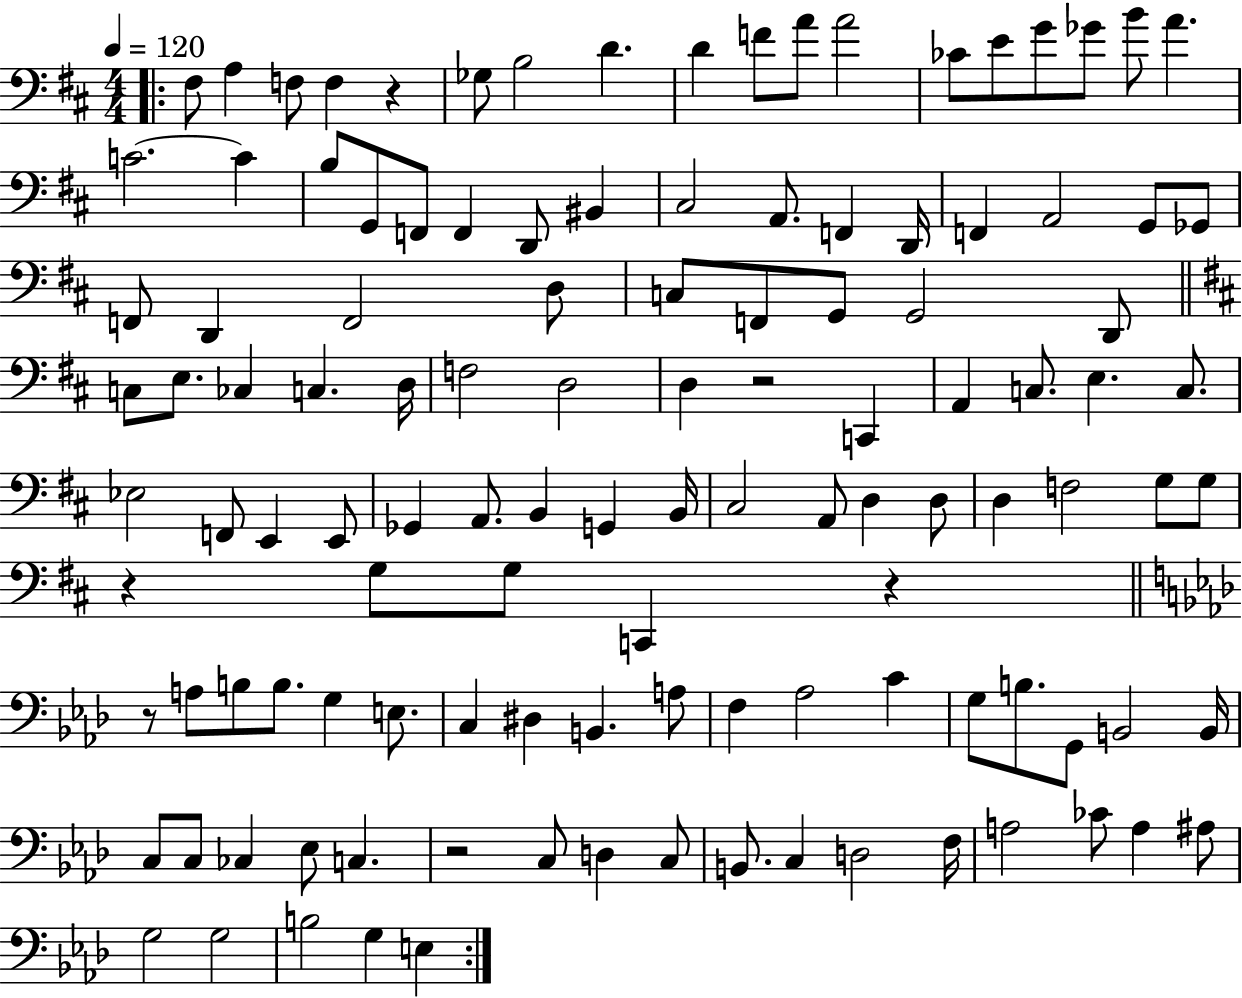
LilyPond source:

{
  \clef bass
  \numericTimeSignature
  \time 4/4
  \key d \major
  \tempo 4 = 120
  \repeat volta 2 { \bar ".|:" fis8 a4 f8 f4 r4 | ges8 b2 d'4. | d'4 f'8 a'8 a'2 | ces'8 e'8 g'8 ges'8 b'8 a'4. | \break c'2.~ c'4 | b8 g,8 f,8 f,4 d,8 bis,4 | cis2 a,8. f,4 d,16 | f,4 a,2 g,8 ges,8 | \break f,8 d,4 f,2 d8 | c8 f,8 g,8 g,2 d,8 | \bar "||" \break \key b \minor c8 e8. ces4 c4. d16 | f2 d2 | d4 r2 c,4 | a,4 c8. e4. c8. | \break ees2 f,8 e,4 e,8 | ges,4 a,8. b,4 g,4 b,16 | cis2 a,8 d4 d8 | d4 f2 g8 g8 | \break r4 g8 g8 c,4 r4 | \bar "||" \break \key f \minor r8 a8 b8 b8. g4 e8. | c4 dis4 b,4. a8 | f4 aes2 c'4 | g8 b8. g,8 b,2 b,16 | \break c8 c8 ces4 ees8 c4. | r2 c8 d4 c8 | b,8. c4 d2 f16 | a2 ces'8 a4 ais8 | \break g2 g2 | b2 g4 e4 | }
}